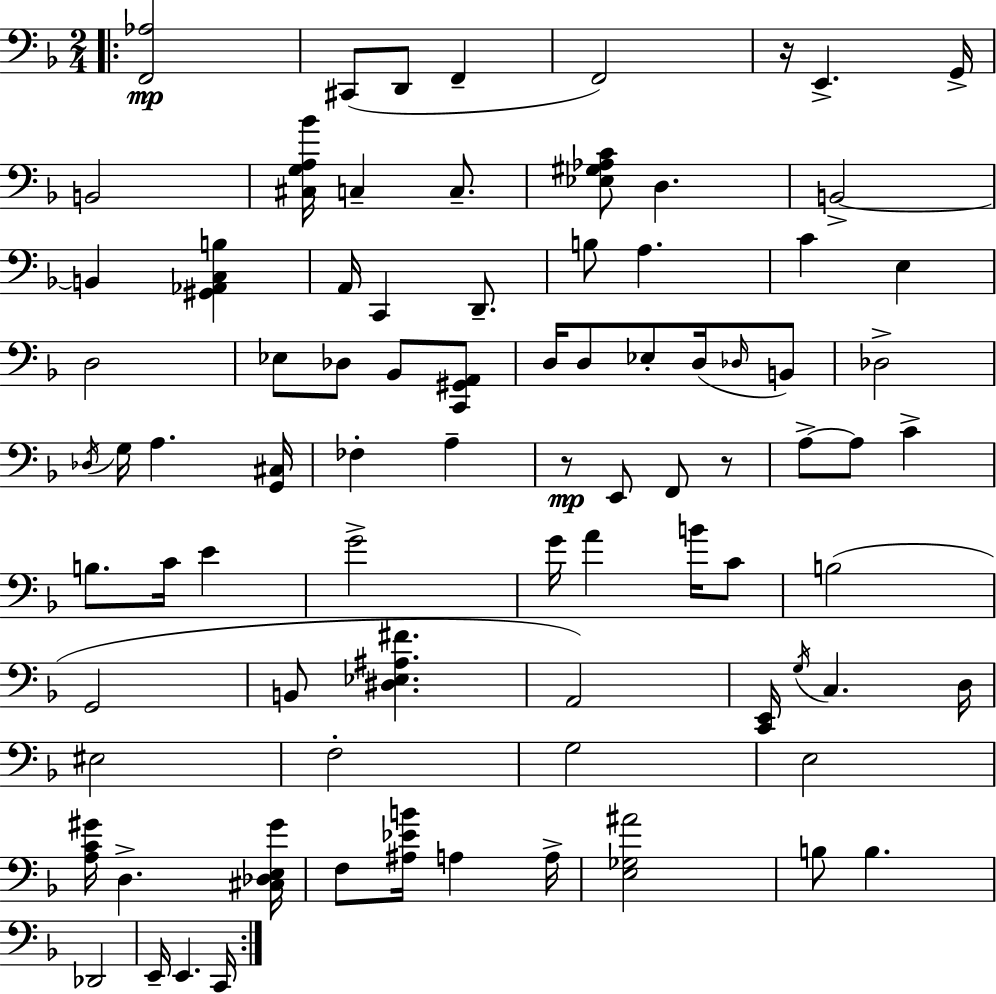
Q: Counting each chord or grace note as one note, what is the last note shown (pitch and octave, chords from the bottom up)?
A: C2